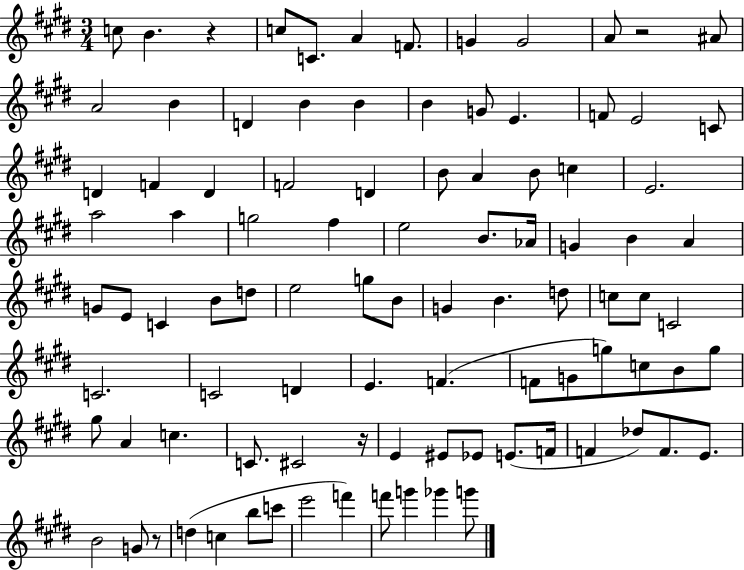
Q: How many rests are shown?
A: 4